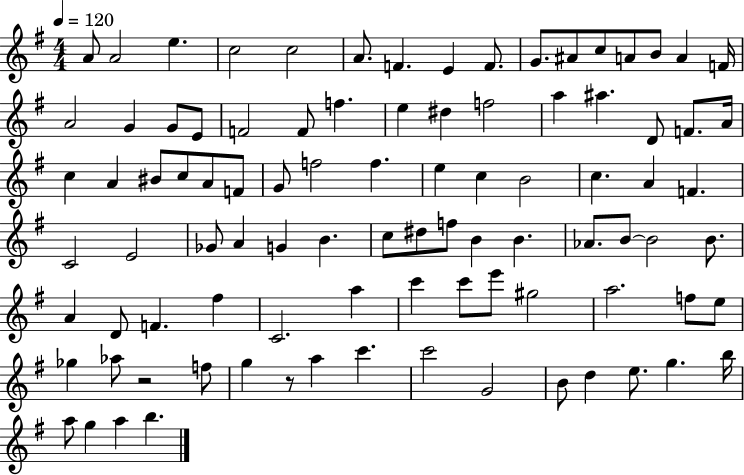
X:1
T:
M:4/4
L:1/8
Q:1/4=120
K:G
A A4 e3 | c4 c4 | A3/2 =F3 E2 =F3/2 | G3/2 ^A c =A B =A2 =F/2 |
A4 G2 G E | =F4 =F =f3 | e2 ^d2 =f4 | a2 ^a3 D =F3/2 =A/2 |
c2 A2 ^B c A =F | G =f4 =f3 | e2 c2 B4 | c3 A2 =F3 |
C4 E4 | _G A2 =G2 B3 | c ^d =f B2 B3 | _A3/2 B- B4 B3/2 |
A2 D =F3 ^f2 | C6 a2 | c'2 c' e' ^g4 | a6 =f e |
_g2 _a z4 =f | g2 z a2 c'3 | c'4 G4 | B d2 e3/2 g3 b/2 |
a g2 a2 b3 |]